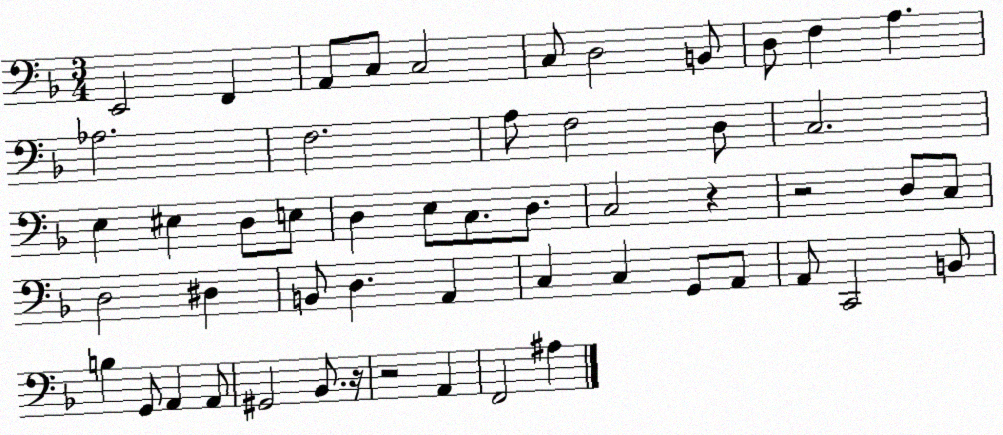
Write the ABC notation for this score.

X:1
T:
M:3/4
L:1/8
K:F clef=bass
E,,4 F,,2 | A,, C, C,4 | C, D,4 =B,, | D, F,2 A,3 |
_A,6 | F,6 | A, F,4 D, | C,6 |
E,2 ^E,2 D, =E, | D,2 E, C,3/2 D,3/2 | C,4 z2 | z4 D, C, |
D,4 ^D,2 | =B,, D,3 A,,2 | C,2 C,2 G,, A,, | A,, C,,4 =B,, |
=B,2 G,, A,,2 A,, | ^G,,4 B,,3/2 z/2 | z4 A,,2 | F,,4 ^A,2 |]